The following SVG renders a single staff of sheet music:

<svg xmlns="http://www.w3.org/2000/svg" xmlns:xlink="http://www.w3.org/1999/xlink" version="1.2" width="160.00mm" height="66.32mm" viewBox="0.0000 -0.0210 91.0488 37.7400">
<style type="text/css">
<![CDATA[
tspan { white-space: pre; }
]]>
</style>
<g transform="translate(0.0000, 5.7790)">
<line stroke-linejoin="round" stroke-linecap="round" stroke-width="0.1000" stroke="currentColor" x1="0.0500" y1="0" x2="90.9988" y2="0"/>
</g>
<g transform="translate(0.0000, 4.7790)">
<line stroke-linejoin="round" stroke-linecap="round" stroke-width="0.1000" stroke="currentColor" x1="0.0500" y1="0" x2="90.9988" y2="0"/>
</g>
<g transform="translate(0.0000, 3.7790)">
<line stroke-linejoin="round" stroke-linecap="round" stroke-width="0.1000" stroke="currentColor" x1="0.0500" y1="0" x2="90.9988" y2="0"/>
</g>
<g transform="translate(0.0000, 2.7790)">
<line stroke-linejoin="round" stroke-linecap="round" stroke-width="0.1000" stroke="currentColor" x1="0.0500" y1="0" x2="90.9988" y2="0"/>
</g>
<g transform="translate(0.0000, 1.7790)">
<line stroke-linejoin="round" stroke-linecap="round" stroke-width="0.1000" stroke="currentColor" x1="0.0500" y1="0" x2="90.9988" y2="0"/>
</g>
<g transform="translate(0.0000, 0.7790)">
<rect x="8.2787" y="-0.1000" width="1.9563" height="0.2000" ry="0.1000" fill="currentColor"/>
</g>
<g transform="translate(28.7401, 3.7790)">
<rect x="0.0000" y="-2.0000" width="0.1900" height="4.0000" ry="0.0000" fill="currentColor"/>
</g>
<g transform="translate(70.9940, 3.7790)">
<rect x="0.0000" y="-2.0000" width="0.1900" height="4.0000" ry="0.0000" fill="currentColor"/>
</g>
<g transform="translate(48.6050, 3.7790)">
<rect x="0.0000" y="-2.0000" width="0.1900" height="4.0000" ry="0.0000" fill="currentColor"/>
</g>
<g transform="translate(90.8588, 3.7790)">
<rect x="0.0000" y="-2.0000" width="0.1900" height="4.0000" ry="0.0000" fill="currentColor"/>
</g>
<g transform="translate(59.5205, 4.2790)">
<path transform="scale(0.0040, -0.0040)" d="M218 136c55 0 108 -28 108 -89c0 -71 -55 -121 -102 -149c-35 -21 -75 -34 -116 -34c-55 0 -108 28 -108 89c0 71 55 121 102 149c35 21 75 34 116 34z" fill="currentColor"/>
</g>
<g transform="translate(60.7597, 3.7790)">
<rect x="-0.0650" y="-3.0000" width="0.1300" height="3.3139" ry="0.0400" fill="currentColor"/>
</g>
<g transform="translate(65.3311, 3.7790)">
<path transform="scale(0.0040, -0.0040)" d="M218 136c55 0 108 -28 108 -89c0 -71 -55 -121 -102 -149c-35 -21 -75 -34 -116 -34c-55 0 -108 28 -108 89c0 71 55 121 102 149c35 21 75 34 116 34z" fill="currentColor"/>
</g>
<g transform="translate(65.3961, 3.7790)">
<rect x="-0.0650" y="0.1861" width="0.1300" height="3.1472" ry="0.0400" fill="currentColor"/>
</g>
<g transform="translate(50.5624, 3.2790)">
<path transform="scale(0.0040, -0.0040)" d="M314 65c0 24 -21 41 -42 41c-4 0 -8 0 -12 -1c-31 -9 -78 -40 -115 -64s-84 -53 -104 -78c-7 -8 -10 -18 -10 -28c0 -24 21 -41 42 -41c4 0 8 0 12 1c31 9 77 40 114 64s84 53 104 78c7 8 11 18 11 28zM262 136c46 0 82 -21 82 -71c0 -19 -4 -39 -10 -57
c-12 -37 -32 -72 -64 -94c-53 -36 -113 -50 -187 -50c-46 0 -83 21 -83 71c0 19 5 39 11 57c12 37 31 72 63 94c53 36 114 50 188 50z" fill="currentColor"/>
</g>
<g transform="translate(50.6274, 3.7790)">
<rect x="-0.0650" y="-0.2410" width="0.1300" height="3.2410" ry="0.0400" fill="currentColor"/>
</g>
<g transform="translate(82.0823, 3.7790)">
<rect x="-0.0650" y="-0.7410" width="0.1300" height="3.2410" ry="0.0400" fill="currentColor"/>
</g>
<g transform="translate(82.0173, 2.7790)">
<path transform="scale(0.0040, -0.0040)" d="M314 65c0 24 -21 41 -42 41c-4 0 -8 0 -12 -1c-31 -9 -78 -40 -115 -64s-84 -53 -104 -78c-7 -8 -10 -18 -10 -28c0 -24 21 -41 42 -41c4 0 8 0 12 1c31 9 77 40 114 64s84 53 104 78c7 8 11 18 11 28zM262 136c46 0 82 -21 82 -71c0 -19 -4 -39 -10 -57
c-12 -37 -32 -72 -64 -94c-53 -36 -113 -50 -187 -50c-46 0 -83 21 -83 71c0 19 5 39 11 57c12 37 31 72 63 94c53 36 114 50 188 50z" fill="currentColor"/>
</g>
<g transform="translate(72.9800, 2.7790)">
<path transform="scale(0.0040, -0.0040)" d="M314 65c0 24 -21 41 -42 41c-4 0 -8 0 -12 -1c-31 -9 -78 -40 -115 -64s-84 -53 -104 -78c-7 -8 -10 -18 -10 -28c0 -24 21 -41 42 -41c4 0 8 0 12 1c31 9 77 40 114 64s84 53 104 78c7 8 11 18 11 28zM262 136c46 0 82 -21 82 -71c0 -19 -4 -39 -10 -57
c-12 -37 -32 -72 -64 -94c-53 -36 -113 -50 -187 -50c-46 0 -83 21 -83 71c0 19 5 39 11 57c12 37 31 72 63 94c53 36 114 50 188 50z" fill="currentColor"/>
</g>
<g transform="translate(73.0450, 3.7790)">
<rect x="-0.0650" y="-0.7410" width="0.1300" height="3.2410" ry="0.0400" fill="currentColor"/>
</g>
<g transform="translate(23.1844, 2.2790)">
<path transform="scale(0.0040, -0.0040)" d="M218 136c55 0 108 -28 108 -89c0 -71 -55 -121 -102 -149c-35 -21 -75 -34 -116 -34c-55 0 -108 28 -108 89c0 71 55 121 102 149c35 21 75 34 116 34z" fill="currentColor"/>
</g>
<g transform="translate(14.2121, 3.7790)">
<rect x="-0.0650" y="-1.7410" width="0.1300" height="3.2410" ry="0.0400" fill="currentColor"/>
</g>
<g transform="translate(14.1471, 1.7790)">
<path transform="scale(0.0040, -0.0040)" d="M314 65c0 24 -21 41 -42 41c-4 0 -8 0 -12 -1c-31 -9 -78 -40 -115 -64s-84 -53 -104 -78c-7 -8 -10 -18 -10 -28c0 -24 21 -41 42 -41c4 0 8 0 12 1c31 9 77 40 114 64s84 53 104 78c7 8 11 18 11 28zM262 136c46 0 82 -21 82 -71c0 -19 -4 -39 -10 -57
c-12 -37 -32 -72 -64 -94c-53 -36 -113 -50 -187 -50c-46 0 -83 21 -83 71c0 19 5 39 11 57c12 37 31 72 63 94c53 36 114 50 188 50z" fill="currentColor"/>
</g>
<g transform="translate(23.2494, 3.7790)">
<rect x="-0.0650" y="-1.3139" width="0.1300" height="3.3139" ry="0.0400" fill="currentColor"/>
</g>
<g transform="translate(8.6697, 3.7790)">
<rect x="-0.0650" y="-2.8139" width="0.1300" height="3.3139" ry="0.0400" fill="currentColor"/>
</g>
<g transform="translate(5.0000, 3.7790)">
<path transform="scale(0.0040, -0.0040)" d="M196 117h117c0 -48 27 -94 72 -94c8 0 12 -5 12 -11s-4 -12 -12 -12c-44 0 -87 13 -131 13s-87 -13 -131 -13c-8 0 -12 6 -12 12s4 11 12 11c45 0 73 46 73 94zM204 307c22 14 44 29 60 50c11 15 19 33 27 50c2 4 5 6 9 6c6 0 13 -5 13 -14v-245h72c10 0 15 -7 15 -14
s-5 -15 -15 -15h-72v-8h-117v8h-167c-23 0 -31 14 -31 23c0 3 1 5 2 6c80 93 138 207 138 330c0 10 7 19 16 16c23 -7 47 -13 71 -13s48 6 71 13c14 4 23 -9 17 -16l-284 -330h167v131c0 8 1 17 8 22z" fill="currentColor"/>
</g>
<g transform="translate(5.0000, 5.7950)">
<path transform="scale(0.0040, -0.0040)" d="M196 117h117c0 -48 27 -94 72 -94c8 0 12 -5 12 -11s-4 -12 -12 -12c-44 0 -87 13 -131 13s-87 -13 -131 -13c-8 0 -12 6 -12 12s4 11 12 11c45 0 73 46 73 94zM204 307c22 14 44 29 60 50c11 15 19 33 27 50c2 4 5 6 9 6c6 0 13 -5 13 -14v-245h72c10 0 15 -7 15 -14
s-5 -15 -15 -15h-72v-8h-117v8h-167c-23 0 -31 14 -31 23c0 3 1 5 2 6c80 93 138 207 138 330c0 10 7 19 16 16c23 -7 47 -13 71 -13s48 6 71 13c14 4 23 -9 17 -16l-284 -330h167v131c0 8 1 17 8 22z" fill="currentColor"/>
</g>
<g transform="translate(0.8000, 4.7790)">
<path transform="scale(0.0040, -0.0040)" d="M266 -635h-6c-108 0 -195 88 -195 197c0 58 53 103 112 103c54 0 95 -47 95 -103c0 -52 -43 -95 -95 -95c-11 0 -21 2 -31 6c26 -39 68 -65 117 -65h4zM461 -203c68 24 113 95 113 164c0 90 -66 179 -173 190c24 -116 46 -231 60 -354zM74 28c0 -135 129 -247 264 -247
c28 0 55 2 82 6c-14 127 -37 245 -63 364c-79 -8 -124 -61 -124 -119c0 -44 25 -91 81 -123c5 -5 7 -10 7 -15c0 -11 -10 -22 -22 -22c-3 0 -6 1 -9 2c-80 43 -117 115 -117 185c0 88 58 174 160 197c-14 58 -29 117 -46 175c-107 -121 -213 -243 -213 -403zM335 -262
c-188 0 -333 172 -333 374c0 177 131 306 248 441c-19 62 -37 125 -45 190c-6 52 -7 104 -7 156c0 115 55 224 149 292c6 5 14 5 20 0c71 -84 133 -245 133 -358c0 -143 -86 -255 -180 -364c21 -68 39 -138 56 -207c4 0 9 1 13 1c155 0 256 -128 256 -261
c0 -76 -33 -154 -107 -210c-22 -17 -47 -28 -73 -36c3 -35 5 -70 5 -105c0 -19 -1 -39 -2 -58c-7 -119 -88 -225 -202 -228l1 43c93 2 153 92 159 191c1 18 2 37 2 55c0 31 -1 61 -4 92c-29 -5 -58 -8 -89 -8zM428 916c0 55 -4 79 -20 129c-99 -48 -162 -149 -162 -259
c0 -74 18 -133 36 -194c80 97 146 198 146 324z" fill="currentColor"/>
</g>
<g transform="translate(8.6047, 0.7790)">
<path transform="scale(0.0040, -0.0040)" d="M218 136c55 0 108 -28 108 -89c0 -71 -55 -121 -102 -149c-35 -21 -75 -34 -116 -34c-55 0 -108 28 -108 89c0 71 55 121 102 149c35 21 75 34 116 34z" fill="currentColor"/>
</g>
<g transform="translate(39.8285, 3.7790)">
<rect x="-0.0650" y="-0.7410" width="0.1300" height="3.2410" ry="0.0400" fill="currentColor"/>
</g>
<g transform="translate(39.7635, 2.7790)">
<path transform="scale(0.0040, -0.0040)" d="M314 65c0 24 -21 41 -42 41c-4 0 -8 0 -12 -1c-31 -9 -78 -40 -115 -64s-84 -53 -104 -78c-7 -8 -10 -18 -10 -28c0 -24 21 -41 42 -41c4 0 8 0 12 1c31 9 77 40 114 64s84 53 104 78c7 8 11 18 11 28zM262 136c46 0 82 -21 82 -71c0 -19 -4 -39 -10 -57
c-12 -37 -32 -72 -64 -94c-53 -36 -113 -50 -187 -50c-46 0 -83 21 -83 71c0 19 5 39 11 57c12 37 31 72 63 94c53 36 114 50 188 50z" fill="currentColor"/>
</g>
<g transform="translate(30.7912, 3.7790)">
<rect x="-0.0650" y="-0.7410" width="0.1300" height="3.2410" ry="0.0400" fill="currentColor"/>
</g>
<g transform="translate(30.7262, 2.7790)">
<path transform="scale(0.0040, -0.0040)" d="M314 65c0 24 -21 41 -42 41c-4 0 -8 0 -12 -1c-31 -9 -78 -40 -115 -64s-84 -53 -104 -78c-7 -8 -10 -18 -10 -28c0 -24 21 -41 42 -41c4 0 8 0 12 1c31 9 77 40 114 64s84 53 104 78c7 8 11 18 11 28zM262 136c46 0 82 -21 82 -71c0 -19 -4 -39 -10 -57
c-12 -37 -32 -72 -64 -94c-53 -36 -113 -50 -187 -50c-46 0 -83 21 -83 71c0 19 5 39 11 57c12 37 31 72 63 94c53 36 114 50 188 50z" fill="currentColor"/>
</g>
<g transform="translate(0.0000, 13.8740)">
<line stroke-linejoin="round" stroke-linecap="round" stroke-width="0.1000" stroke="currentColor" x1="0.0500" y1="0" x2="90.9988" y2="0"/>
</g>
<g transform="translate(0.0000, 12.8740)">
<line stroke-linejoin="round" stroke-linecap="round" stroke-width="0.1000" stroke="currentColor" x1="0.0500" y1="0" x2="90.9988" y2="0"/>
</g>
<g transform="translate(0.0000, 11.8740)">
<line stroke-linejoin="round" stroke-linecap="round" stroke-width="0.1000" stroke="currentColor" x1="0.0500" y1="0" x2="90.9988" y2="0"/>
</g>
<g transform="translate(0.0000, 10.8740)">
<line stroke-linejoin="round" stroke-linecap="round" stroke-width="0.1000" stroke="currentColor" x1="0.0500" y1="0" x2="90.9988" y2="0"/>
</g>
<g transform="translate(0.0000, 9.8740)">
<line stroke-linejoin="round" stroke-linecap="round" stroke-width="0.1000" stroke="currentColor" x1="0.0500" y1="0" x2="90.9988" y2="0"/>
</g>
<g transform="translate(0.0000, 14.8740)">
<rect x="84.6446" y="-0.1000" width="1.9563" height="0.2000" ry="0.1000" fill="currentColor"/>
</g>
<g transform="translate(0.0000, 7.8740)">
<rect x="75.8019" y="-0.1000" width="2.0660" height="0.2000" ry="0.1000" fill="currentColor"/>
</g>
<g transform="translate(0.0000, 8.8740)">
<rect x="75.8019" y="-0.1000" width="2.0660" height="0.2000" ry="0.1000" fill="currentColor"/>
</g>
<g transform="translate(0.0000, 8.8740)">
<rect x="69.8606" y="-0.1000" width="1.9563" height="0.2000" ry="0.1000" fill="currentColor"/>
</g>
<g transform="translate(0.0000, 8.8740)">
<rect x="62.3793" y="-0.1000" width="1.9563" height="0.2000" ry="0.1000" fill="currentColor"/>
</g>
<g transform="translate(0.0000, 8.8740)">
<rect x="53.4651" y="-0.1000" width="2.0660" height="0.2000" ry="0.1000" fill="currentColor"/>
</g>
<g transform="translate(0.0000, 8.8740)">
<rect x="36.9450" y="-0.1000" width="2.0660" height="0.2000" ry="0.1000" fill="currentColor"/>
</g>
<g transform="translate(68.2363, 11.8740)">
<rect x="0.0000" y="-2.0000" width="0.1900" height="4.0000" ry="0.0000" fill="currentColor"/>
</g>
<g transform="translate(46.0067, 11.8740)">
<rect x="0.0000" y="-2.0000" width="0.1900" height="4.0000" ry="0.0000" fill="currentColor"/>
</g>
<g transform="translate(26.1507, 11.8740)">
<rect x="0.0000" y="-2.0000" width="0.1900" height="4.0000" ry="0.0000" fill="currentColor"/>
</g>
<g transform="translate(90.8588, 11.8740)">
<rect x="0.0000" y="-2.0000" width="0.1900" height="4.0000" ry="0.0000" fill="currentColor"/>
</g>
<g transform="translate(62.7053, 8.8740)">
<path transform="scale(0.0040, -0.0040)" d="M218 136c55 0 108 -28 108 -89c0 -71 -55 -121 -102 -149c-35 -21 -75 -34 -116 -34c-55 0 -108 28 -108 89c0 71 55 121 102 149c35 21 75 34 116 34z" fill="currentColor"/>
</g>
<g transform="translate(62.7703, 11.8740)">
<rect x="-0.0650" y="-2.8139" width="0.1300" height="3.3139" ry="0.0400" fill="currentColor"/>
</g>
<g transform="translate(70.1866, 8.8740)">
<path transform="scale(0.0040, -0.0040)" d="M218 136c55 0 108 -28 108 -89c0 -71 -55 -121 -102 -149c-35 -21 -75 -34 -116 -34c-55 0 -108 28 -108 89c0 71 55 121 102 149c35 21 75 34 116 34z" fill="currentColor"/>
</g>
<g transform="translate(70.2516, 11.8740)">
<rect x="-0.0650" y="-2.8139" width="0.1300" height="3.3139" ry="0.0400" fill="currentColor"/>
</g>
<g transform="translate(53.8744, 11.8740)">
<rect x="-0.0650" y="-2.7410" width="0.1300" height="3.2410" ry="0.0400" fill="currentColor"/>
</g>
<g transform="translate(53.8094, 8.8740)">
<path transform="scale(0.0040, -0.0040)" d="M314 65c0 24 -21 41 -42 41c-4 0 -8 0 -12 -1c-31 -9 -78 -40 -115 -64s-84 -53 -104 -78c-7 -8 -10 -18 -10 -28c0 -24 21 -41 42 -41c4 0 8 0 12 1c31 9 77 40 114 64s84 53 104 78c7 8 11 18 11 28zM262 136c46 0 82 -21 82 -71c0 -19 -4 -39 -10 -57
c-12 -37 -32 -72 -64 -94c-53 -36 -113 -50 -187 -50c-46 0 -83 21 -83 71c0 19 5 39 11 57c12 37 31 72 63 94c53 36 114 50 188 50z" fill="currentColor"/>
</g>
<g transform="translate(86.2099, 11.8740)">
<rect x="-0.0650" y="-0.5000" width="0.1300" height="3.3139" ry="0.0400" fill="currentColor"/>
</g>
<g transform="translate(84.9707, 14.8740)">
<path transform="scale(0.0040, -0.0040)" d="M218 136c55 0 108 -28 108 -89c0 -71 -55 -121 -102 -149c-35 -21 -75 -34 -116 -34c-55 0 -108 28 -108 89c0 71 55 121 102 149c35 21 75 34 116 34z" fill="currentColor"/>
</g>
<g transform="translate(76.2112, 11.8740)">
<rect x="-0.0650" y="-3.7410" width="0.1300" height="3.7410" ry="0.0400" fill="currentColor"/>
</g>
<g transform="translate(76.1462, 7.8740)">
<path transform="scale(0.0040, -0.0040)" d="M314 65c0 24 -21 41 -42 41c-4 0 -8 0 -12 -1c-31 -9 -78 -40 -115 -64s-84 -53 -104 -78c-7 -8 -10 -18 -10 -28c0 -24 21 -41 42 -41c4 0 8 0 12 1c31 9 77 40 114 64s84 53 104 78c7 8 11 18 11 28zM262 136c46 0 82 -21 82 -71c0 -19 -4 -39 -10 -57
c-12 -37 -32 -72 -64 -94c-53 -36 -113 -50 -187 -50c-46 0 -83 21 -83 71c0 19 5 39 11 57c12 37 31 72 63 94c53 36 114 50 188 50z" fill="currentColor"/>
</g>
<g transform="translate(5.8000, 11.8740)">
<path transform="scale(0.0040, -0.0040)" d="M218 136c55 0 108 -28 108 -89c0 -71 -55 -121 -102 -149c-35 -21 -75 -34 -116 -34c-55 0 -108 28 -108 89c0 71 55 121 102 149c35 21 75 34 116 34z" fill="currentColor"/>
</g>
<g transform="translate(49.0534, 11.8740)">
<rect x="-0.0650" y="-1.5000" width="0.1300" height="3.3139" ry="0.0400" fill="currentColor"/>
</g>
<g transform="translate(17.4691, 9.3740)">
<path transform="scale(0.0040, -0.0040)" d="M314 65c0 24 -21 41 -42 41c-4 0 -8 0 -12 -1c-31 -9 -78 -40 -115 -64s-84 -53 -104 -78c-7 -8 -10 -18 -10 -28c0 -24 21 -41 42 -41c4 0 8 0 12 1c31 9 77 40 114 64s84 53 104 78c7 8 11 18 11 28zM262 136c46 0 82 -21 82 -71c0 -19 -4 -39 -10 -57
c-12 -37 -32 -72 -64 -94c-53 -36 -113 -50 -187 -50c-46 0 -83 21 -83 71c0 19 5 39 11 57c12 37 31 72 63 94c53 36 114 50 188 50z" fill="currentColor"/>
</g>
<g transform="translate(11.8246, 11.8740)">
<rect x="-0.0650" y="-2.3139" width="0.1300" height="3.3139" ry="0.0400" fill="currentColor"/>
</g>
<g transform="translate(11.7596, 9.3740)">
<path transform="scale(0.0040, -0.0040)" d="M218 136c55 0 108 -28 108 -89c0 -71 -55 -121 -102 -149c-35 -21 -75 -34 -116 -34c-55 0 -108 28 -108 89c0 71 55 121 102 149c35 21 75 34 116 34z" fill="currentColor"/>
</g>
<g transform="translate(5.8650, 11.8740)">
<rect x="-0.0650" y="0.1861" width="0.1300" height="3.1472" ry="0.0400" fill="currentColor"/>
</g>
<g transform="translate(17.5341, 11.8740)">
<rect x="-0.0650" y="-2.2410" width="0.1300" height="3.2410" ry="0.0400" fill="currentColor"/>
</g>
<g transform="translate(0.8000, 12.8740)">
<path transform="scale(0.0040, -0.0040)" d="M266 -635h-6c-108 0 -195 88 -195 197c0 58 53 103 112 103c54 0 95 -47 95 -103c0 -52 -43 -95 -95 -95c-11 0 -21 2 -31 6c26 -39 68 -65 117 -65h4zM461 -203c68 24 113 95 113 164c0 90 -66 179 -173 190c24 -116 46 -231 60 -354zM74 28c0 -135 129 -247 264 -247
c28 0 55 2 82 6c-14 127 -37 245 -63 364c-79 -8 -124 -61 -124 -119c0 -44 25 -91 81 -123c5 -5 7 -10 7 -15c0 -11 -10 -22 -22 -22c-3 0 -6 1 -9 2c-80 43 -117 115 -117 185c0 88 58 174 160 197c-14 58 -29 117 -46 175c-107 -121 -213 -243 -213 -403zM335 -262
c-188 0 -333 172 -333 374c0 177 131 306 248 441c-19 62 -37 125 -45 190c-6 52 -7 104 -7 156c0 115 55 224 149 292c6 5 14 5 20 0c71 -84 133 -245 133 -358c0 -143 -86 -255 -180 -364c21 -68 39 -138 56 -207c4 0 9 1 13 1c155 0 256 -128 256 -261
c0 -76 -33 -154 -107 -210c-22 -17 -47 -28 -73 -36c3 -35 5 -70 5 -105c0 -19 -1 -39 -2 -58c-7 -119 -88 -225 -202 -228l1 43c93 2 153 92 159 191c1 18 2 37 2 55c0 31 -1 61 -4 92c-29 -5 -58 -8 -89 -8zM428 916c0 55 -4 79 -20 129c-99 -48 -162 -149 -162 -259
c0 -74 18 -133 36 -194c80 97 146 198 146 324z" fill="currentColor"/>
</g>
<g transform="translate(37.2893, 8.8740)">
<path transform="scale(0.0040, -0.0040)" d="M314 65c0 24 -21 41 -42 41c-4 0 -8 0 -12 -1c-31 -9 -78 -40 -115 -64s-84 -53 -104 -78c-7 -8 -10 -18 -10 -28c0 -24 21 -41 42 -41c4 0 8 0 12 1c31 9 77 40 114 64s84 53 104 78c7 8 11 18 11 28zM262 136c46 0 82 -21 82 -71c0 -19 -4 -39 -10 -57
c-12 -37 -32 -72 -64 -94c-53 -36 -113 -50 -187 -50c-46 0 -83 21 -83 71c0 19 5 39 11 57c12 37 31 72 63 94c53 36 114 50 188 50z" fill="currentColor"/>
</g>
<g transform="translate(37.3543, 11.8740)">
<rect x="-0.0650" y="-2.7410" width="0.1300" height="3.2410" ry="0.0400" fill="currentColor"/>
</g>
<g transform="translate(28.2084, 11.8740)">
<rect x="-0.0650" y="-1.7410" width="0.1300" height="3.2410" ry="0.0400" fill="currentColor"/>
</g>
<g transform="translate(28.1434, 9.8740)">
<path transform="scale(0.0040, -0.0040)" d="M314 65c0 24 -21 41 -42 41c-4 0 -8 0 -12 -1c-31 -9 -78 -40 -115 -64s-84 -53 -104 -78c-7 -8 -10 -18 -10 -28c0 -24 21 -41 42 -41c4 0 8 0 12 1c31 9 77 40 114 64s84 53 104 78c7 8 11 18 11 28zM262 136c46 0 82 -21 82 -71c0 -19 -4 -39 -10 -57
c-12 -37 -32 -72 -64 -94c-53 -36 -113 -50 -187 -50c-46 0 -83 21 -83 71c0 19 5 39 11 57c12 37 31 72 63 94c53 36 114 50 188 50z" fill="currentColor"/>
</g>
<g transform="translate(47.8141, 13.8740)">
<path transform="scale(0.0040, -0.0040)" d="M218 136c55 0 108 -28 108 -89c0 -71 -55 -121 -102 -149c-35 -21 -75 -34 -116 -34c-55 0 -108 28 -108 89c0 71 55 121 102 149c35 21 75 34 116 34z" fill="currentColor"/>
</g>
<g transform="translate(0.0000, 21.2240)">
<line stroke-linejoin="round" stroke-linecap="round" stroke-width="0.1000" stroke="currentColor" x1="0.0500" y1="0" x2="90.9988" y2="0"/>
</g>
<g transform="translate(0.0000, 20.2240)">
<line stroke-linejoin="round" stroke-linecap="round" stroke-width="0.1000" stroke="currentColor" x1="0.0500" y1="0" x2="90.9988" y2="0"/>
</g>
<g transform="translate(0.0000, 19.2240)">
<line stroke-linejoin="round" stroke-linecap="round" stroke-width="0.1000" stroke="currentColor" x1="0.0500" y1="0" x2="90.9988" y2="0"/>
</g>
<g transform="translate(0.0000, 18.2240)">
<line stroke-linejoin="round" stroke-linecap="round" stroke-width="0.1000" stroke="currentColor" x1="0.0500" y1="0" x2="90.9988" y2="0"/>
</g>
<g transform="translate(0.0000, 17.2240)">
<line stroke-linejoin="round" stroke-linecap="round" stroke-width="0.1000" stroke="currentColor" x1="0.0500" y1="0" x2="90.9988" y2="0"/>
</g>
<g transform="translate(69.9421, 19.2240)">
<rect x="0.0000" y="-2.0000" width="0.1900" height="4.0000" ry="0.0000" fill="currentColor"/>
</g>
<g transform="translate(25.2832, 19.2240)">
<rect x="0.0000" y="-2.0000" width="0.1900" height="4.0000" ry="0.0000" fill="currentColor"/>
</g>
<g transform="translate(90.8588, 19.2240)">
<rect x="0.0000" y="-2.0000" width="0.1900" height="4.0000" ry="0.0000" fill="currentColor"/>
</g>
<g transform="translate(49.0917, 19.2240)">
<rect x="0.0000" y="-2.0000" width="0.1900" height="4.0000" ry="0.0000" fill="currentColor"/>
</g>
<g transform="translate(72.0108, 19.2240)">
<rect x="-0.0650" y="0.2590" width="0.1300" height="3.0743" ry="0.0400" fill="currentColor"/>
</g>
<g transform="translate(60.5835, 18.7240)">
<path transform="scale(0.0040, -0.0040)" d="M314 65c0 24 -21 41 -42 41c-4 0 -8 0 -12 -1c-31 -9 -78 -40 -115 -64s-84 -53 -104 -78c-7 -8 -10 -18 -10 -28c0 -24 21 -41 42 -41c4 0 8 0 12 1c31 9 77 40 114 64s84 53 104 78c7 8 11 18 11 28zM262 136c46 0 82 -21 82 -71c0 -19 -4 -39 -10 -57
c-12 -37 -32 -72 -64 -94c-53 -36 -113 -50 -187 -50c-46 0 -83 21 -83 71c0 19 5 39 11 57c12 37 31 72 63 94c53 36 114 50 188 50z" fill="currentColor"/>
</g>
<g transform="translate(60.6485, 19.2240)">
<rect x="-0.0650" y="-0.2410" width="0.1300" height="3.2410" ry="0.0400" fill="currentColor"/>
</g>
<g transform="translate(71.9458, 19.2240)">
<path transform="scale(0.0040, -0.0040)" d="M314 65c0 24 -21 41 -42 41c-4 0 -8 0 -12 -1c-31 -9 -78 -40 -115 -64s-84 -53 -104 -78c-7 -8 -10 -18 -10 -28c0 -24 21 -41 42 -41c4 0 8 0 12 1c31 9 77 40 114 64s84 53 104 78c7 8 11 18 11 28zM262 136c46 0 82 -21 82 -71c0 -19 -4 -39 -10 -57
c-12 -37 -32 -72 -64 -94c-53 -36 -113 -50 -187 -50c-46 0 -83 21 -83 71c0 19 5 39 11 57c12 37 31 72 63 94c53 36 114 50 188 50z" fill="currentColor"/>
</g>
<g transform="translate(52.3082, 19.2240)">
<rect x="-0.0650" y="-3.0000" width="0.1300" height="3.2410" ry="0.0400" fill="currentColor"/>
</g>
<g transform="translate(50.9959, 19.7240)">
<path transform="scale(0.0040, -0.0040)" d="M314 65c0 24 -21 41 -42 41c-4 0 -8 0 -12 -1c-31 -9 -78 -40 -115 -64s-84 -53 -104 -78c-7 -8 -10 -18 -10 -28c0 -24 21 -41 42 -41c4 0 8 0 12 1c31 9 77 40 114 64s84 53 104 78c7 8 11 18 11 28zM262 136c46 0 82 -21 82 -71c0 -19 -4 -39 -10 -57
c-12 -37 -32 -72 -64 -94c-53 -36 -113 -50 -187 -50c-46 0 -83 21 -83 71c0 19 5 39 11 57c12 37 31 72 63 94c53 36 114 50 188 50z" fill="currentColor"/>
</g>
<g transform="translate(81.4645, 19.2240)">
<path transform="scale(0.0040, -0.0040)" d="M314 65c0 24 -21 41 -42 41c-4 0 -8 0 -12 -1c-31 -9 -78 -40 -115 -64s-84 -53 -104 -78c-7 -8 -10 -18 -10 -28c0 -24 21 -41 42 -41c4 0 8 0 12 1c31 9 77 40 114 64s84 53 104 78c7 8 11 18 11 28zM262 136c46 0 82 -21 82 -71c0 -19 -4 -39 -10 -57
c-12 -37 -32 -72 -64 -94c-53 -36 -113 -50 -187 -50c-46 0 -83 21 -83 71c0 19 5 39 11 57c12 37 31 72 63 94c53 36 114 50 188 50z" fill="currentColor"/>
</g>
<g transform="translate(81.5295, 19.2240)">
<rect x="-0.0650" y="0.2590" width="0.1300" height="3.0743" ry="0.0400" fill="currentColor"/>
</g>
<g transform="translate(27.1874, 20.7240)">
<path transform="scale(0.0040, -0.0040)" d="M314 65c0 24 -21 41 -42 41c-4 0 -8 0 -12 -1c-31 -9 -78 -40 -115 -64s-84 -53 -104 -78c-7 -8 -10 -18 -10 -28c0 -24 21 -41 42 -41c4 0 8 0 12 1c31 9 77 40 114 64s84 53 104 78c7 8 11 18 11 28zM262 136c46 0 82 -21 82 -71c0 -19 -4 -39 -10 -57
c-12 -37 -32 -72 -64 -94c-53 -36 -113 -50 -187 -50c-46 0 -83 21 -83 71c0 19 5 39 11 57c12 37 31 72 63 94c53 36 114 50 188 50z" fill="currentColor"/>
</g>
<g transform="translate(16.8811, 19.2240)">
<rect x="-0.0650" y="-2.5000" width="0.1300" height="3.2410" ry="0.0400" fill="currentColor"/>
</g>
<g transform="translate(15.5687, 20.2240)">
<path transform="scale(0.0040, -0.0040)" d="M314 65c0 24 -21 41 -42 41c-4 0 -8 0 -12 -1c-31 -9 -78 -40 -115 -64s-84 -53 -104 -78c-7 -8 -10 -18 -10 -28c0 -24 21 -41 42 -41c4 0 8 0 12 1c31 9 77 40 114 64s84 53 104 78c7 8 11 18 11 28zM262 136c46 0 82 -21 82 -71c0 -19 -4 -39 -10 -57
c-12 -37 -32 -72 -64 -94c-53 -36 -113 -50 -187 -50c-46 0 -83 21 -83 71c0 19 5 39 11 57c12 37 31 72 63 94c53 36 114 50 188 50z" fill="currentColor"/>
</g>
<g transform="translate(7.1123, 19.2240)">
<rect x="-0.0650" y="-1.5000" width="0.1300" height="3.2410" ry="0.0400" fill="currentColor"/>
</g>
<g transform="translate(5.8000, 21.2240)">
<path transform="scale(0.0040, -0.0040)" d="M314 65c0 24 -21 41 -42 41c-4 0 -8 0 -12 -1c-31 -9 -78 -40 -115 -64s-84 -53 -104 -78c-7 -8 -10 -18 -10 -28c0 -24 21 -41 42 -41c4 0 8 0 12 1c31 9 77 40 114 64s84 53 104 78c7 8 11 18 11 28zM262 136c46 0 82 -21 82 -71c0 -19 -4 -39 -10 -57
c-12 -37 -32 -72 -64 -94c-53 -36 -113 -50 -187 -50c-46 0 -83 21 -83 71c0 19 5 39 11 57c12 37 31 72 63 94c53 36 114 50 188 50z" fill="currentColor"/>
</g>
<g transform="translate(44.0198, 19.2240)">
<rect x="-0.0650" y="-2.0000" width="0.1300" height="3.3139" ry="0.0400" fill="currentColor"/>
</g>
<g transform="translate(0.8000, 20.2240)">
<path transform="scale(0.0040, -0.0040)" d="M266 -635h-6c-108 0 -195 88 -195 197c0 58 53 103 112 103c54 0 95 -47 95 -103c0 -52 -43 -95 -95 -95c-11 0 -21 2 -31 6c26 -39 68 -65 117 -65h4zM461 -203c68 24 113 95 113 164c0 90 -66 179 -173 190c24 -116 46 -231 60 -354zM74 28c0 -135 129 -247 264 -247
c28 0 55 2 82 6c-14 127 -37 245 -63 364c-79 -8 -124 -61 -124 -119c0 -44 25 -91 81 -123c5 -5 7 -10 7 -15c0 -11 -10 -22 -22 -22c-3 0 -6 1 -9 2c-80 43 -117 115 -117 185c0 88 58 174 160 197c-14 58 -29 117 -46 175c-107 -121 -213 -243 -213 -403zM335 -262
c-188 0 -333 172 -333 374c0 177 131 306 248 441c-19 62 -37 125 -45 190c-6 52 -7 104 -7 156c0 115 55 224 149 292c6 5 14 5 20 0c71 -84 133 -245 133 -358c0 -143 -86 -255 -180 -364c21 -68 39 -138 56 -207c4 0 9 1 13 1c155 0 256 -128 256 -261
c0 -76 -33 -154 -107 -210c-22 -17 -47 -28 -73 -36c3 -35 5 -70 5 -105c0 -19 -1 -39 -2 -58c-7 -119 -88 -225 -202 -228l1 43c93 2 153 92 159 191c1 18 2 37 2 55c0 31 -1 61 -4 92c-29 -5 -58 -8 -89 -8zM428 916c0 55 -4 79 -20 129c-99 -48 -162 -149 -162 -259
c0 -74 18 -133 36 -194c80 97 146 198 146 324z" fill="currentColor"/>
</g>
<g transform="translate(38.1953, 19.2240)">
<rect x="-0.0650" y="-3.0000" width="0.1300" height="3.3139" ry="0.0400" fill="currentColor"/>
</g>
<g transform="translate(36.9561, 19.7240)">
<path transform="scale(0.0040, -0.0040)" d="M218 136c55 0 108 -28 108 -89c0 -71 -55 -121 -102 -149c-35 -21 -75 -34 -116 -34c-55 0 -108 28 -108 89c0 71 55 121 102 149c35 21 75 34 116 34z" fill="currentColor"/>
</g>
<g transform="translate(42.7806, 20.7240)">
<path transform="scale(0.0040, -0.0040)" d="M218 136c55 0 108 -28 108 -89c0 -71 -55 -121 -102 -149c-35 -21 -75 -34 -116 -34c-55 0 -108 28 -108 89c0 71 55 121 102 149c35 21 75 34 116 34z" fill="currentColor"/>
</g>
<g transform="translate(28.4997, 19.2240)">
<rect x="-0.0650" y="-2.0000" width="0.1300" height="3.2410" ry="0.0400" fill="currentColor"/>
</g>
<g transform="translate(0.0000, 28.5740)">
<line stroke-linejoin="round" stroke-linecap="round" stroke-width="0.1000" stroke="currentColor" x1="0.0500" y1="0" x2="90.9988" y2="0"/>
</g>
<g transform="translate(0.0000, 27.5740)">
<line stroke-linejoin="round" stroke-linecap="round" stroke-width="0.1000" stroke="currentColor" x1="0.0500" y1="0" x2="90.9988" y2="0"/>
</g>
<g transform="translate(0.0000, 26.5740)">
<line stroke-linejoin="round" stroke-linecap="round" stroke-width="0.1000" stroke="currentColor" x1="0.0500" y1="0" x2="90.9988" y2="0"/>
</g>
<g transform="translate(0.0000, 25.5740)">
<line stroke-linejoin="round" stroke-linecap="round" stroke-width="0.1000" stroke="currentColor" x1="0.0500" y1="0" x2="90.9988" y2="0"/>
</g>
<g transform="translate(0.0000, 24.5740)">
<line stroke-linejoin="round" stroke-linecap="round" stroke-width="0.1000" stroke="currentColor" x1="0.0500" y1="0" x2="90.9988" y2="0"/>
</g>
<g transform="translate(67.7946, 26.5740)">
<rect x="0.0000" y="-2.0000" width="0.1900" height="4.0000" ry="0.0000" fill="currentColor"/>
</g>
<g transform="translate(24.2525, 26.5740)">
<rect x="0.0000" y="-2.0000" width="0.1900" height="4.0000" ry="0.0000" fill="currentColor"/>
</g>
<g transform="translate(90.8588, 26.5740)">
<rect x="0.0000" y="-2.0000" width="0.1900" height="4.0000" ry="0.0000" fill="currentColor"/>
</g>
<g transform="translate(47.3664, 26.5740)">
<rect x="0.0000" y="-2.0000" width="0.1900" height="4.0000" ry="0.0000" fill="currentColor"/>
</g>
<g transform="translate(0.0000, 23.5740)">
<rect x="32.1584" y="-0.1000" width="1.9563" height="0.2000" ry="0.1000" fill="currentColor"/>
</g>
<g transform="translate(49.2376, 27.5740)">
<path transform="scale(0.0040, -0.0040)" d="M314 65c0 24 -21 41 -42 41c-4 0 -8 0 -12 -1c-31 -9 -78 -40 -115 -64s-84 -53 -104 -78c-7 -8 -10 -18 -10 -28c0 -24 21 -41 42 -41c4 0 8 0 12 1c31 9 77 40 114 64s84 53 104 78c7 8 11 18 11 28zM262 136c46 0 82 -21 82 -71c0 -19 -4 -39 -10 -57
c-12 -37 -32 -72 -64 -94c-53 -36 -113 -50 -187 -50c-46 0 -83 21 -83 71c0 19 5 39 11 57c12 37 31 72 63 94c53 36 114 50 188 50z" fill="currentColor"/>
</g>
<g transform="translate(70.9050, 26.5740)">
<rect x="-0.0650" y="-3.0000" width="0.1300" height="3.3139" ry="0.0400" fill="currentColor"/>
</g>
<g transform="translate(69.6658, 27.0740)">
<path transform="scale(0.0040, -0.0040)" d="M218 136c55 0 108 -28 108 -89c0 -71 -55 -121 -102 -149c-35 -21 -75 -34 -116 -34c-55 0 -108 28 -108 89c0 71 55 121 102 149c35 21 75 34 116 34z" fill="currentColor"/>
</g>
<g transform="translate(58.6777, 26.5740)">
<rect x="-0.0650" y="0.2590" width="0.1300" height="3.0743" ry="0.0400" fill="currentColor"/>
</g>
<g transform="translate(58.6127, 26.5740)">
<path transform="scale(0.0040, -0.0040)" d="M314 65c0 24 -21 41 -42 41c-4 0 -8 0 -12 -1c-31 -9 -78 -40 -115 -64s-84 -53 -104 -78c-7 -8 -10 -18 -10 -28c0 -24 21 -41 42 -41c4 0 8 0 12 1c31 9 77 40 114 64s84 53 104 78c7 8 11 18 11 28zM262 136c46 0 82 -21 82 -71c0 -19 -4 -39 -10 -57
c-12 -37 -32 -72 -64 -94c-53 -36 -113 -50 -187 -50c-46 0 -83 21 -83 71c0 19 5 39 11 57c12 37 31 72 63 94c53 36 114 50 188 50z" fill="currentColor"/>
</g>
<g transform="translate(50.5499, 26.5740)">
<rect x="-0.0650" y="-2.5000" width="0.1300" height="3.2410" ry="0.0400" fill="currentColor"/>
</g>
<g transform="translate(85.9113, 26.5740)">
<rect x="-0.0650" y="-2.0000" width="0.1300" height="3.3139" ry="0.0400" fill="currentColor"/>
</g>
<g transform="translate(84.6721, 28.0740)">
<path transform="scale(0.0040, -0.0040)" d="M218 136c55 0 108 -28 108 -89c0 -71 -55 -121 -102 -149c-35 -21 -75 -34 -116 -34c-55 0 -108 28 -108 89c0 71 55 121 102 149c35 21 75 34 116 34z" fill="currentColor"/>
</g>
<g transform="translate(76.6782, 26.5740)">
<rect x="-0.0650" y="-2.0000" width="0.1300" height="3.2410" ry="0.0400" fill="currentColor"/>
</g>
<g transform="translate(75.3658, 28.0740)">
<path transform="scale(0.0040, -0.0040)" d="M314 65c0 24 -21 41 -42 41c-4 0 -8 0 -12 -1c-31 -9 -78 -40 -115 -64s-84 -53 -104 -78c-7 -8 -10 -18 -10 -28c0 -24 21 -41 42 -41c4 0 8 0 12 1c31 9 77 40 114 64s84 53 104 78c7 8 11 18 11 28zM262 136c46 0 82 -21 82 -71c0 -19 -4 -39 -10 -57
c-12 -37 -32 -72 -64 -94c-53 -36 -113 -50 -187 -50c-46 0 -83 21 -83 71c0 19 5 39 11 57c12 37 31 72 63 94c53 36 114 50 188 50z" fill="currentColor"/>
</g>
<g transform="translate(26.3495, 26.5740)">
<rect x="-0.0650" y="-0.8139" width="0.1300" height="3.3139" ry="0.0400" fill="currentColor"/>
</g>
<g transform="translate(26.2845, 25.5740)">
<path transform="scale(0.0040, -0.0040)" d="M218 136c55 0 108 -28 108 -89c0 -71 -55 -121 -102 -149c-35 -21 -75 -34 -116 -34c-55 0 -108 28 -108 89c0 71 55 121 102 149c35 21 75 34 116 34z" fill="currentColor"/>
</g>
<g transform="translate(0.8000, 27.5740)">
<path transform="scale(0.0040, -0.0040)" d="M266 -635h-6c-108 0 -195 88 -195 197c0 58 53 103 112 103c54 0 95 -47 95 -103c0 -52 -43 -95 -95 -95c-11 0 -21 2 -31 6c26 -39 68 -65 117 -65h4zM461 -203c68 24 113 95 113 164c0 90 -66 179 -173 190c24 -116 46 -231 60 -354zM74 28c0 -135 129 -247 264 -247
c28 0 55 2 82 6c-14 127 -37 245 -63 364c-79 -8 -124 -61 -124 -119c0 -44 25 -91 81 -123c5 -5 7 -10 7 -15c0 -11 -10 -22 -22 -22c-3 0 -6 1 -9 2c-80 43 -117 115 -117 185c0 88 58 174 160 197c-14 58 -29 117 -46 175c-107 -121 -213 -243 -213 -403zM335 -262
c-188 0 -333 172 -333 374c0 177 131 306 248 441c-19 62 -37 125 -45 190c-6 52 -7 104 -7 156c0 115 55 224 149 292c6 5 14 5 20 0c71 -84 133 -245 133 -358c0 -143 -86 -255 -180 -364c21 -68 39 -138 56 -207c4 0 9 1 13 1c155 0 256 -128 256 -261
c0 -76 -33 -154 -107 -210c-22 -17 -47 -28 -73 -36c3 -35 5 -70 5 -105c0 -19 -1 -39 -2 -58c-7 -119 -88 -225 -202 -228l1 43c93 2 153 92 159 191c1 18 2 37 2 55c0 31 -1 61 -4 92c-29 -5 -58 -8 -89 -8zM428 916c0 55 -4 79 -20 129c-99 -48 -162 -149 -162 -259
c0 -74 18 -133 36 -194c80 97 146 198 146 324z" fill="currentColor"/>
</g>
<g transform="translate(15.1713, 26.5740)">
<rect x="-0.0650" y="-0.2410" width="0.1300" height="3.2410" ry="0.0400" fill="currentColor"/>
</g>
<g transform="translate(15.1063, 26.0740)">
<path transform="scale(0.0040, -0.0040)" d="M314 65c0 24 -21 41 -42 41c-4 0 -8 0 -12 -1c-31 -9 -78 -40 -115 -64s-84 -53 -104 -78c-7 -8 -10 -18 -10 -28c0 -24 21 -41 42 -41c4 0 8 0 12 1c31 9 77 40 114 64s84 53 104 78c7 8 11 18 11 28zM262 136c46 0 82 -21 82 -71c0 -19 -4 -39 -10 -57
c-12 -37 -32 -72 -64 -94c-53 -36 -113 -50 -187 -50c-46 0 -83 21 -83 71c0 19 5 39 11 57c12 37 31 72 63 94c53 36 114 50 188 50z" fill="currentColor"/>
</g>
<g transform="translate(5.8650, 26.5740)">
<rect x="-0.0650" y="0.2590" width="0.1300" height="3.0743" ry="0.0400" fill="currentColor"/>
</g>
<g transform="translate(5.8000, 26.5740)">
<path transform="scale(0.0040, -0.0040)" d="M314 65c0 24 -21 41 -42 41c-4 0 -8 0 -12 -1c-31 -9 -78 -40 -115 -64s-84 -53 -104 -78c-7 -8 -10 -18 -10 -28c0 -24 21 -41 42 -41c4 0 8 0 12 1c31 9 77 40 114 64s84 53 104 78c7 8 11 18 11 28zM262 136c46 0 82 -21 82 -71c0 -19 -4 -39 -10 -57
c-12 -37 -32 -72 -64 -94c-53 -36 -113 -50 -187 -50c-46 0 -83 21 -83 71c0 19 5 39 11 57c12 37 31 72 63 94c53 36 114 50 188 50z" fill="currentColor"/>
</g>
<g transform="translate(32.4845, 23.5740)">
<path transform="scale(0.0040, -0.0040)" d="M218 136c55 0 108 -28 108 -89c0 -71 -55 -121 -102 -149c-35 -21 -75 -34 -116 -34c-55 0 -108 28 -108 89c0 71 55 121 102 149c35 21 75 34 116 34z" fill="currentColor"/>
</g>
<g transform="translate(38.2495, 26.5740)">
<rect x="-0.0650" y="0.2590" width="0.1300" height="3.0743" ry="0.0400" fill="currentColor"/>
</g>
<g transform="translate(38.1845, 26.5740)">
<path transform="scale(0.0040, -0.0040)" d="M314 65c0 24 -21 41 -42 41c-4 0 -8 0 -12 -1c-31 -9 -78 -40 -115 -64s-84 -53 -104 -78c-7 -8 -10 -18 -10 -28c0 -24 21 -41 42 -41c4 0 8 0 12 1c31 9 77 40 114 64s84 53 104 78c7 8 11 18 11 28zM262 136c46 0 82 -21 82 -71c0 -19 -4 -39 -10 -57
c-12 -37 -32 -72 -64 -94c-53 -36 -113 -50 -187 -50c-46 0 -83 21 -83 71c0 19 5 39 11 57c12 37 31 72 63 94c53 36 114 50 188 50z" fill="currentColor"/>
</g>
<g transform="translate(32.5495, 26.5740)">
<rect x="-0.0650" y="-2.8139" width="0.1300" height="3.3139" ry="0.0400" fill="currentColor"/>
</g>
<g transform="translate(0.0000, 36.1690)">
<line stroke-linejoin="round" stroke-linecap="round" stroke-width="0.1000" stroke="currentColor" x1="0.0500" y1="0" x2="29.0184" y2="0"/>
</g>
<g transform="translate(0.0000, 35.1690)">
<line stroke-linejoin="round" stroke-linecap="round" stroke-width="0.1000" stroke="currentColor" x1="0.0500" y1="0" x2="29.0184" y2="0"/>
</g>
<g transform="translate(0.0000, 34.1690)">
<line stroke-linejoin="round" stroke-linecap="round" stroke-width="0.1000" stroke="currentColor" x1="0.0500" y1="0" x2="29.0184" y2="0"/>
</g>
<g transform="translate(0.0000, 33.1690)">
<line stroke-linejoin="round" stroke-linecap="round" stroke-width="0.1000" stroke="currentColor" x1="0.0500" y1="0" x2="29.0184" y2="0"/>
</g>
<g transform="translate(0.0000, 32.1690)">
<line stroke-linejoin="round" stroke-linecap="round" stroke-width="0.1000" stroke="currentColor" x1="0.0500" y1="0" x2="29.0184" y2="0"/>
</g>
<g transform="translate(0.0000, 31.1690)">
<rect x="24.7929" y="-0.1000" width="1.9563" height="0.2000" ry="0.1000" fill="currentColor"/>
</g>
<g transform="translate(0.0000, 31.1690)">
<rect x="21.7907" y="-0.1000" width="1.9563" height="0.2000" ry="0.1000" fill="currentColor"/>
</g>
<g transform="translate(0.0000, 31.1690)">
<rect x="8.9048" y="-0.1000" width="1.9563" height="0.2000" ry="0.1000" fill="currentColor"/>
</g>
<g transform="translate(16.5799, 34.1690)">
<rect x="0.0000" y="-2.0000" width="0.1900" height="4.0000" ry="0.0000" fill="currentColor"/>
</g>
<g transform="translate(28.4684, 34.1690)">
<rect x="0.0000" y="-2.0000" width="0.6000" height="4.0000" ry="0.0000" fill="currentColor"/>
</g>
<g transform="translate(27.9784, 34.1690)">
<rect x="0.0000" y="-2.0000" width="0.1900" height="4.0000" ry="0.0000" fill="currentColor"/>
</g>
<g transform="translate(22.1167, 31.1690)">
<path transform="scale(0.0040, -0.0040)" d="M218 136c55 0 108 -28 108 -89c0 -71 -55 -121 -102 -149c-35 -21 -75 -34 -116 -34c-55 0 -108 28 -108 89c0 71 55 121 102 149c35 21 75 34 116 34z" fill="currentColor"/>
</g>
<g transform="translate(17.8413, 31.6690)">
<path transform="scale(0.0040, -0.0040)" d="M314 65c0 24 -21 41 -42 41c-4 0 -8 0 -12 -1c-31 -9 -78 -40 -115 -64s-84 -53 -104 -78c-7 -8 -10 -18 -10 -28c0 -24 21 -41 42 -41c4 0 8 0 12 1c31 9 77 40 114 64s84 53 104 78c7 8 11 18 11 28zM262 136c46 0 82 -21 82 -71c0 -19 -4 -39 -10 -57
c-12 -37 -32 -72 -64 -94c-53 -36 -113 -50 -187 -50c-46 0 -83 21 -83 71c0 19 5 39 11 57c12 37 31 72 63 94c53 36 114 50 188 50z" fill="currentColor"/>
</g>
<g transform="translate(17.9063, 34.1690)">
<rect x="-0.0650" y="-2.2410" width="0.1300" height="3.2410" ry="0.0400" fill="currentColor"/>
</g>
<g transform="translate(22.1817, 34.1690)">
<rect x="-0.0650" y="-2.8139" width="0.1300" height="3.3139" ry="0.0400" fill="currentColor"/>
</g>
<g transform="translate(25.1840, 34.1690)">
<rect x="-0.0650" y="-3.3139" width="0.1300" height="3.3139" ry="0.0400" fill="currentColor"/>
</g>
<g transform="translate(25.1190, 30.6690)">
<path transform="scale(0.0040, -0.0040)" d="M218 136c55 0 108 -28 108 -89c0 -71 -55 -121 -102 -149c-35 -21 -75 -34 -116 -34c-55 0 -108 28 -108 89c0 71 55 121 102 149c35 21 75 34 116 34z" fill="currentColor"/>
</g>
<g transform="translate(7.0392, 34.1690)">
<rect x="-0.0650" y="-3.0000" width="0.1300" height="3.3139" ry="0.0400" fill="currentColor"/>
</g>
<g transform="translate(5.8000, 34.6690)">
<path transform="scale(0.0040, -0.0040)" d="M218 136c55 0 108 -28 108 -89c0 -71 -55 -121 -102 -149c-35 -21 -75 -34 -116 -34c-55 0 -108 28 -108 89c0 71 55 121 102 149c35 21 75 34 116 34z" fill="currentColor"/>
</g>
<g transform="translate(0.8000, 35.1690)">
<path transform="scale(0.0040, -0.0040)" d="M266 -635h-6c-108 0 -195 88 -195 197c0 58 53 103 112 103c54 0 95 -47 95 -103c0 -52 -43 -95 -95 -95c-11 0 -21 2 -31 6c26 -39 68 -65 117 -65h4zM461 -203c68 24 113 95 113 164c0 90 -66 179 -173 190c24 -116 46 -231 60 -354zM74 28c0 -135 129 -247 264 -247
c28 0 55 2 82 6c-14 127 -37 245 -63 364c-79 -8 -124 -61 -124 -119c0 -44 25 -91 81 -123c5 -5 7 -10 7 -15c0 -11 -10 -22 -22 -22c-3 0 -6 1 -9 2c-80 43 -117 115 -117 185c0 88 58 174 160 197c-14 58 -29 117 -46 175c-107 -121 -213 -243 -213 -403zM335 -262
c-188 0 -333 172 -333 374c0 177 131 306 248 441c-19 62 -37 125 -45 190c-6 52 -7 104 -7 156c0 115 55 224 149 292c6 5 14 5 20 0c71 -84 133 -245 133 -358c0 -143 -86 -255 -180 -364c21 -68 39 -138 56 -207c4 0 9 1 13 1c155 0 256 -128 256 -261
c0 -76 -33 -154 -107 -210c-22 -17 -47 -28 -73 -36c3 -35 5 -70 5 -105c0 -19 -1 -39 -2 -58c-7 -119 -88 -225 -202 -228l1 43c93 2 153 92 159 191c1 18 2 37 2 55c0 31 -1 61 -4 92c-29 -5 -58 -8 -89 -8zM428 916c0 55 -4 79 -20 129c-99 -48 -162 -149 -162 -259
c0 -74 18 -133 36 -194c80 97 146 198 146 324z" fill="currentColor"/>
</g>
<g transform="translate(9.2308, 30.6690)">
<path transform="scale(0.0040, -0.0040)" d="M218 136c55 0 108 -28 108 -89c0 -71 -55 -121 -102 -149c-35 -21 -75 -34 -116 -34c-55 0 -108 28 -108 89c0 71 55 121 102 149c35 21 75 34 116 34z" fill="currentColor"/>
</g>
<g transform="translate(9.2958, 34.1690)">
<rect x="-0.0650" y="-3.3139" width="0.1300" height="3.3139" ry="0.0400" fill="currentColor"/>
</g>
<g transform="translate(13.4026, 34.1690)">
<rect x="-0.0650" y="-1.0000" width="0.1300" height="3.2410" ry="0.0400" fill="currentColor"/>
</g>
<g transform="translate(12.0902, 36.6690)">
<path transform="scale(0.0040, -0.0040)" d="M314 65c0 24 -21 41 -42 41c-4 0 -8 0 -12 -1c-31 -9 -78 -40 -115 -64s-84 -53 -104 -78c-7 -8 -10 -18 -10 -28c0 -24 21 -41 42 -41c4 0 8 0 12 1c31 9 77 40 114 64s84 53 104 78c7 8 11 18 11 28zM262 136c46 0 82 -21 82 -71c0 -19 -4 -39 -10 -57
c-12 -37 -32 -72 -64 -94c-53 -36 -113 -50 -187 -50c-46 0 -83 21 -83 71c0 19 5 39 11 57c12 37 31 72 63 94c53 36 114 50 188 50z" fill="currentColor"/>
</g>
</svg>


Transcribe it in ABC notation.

X:1
T:
M:4/4
L:1/8
K:C
a2 f4 e2 | d4 d4 | c4 A2 B2 | d4 d4 |
B2 g2 g4 | f4 a4 | E2 a4 a2 | a2 c'4 C2 |
E4 G4 | F4 A2 F2 | A4 c4 | B4 B4 |
B4 c4 | d2 a2 B4 | G4 B4 | A2 F4 F2 |
A2 b2 D4 | g4 a2 b2 |]